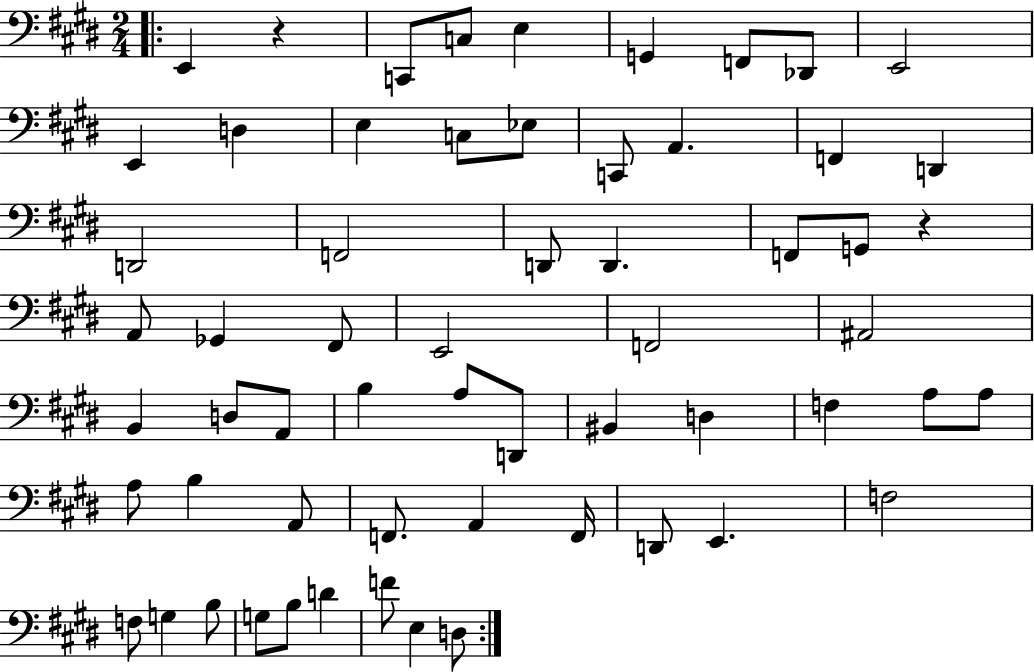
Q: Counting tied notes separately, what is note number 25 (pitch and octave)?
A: Gb2